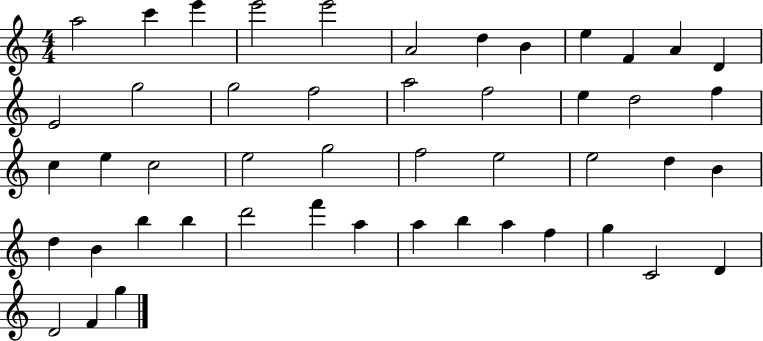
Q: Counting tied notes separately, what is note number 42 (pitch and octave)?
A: F5